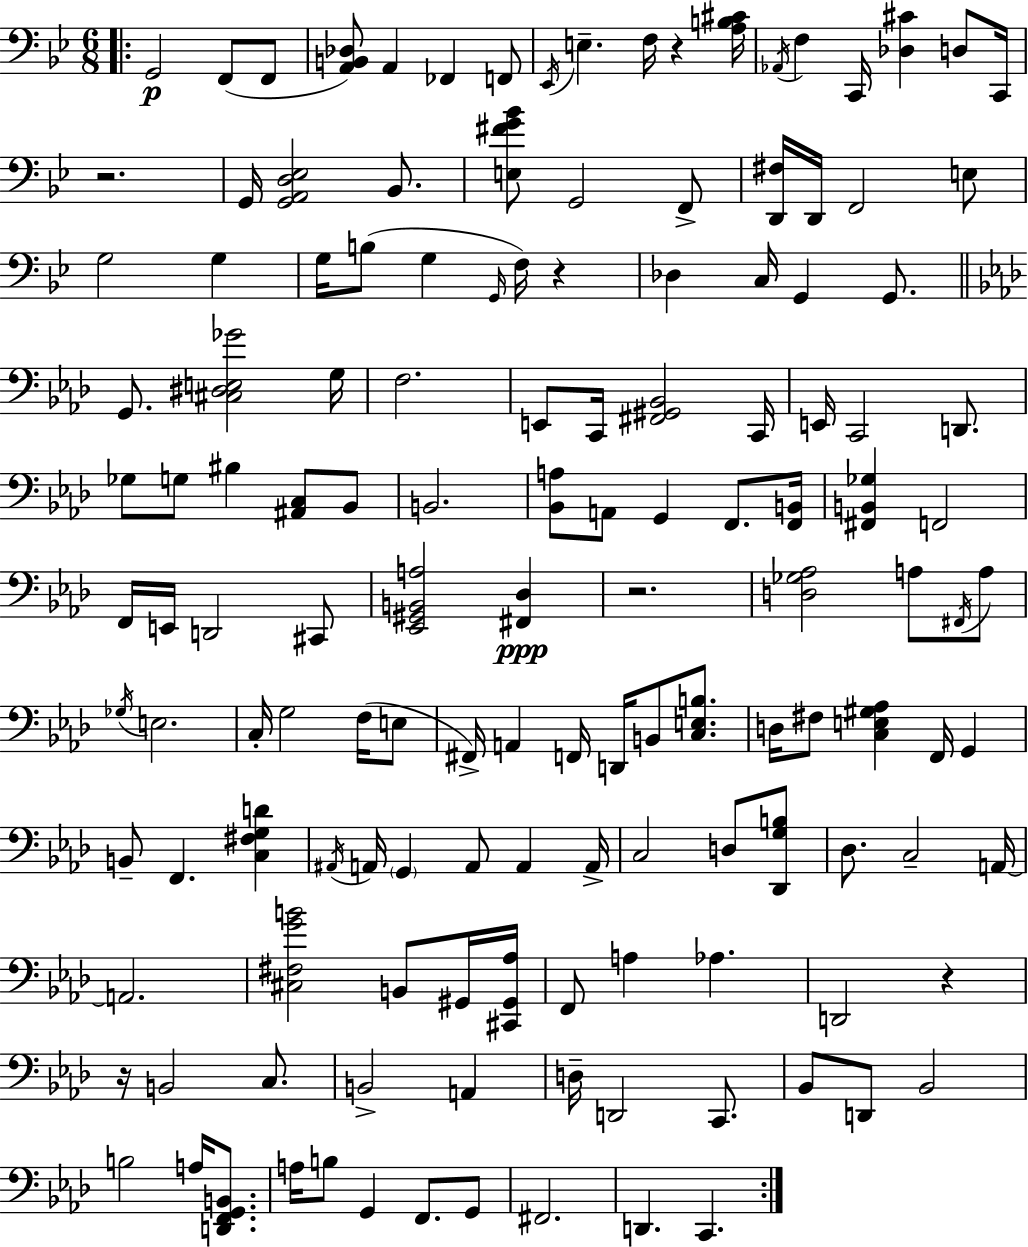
{
  \clef bass
  \numericTimeSignature
  \time 6/8
  \key bes \major
  \repeat volta 2 { \bar ".|:" g,2\p f,8( f,8 | <a, b, des>8) a,4 fes,4 f,8 | \acciaccatura { ees,16 } e4.-- f16 r4 <a b cis'>16 | \acciaccatura { aes,16 } f4 c,16 <des cis'>4 d8 c,16 | \break r2. | g,16 <g, a, d ees>2 bes,8. | <e fis' g' bes'>8 g,2 f,8-> | <d, fis>16 d,16 f,2 e8 | \break g2 g4 | g16 b8( g4 \grace { g,16 }) f16 r4 | des4 c16 g,4 g,8. | \bar "||" \break \key f \minor g,8. <cis dis e ges'>2 g16 | f2. | e,8 c,16 <fis, gis, bes,>2 c,16 | e,16 c,2 d,8. | \break ges8 g8 bis4 <ais, c>8 bes,8 | b,2. | <bes, a>8 a,8 g,4 f,8. <f, b,>16 | <fis, b, ges>4 f,2 | \break f,16 e,16 d,2 cis,8 | <ees, gis, b, a>2 <fis, des>4\ppp | r2. | <d ges aes>2 a8 \acciaccatura { fis,16 } a8 | \break \acciaccatura { ges16 } e2. | c16-. g2 f16( e8 | fis,16->) a,4 f,16 d,16 b,8 <c e b>8. | d16 fis8 <c e gis aes>4 f,16 g,4 | \break b,8-- f,4. <c fis g d'>4 | \acciaccatura { ais,16 } a,16 \parenthesize g,4 a,8 a,4 a,16-> | c2 d8 <des, g b>8 | des8. c2-- a,16~ | \break a,2. | <cis fis g' b'>2 b,8 gis,16 <cis, gis, aes>16 | f,8 a4 aes4. | d,2 r4 | \break r16 b,2 c8. | b,2-> a,4 | d16-- d,2 c,8. | bes,8 d,8 bes,2 | \break b2 a16 <d, f, g, b,>8. | a16 b8 g,4 f,8. g,8 | fis,2. | d,4. c,4. | \break }
}